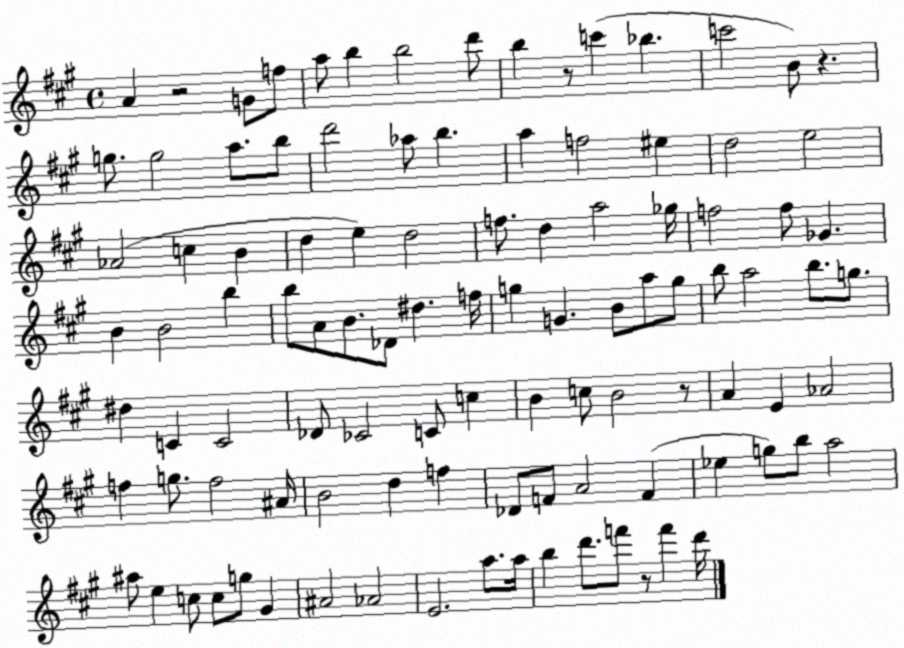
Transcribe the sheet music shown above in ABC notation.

X:1
T:
M:C
L:1/8
K:A
A2 z4 =G =f | a b2 b4 d' | b2 z (=c'2 _b3 | =c'4 B) z3 |
=g3/2 =g4 a3/2 b | d'4 _a b3 | a2 =f4 ^e2 | d4 e4 |
(_A4 =c2 B2 | d2 e2) d4 | =f3/2 d2 a4 _g/2 | =f4 =f _G3 |
B2 B4 b2 | b A B3/2 _D ^d3 =f/2 | =g2 =G3 B a =g | b a4 b3/2 =g3/2 |
^d2 =C2 =C4 | _D _C4 =C =c2 | B2 =c B4 z | A2 E2 _A4 |
=f2 =g3/2 =f4 ^A/2 | B4 d2 =f2 | _D =F A4 (=F2 | _e2 =g) b a4 |
^a e2 =c =c =g ^G2 | ^A4 _A4 | E6 a3/2 a/2 | b2 d'3/2 =f' z =f'2 d'/2 |]